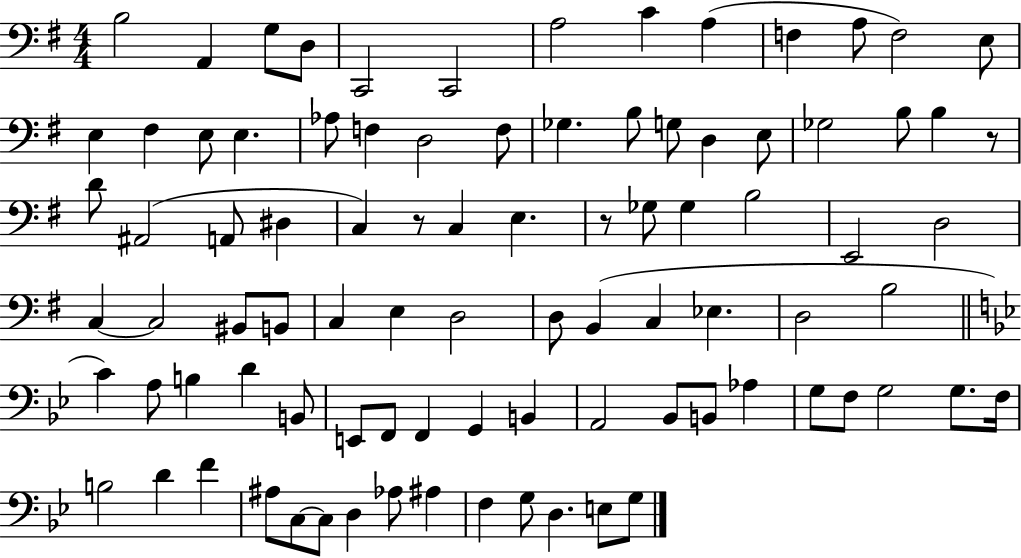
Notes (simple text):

B3/h A2/q G3/e D3/e C2/h C2/h A3/h C4/q A3/q F3/q A3/e F3/h E3/e E3/q F#3/q E3/e E3/q. Ab3/e F3/q D3/h F3/e Gb3/q. B3/e G3/e D3/q E3/e Gb3/h B3/e B3/q R/e D4/e A#2/h A2/e D#3/q C3/q R/e C3/q E3/q. R/e Gb3/e Gb3/q B3/h E2/h D3/h C3/q C3/h B#2/e B2/e C3/q E3/q D3/h D3/e B2/q C3/q Eb3/q. D3/h B3/h C4/q A3/e B3/q D4/q B2/e E2/e F2/e F2/q G2/q B2/q A2/h Bb2/e B2/e Ab3/q G3/e F3/e G3/h G3/e. F3/s B3/h D4/q F4/q A#3/e C3/e C3/e D3/q Ab3/e A#3/q F3/q G3/e D3/q. E3/e G3/e